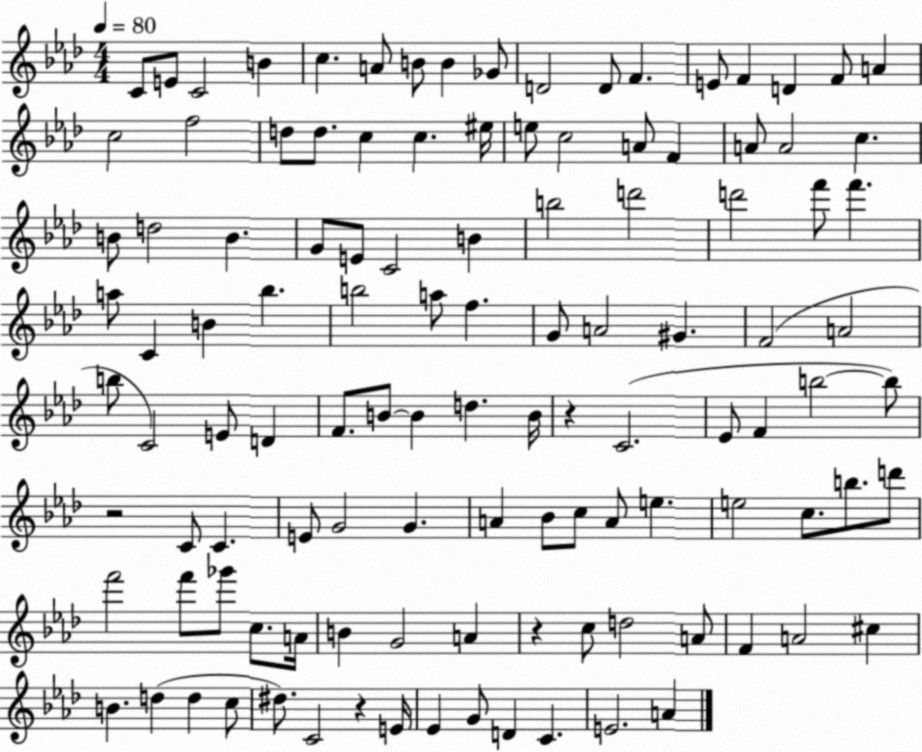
X:1
T:
M:4/4
L:1/8
Q:1/4=80
K:Ab
C =E C4 =B2 | c3 =A =B =B2 _G | =D4 =D F3 | =E F2 =D2 F =A2 |
c4 f4 | =d =d3/2 c2 c3 ^e/2 | =e c4 =A F2 | =A =A4 c3 |
=B =d4 =B3 | G =E C4 =B2 | =b4 =d'4 | =d'4 f' f'3 |
=a C2 =B2 _b3 | =b4 =a f3 | G =A4 ^G3 | (F4 =A4 |
=b C4) =E =D2 | F3/2 =B- =B2 =d3 =B/2 | z2 (C6 | E F2 =b4- =b) |
z4 C C3 | =E G4 G3 | =A2 B c =A =e3 | =e4 c3/2 =b3/2 =d' |
f'4 f' _g' c3/2 =A/2 | =B2 G4 =A2 | z2 c =d4 =A | F2 =A4 ^c2 |
=B3 (=d2 =d2 c | ^d3/2) C4 z2 =E/2 | E2 G =D2 C3 | =E6 =A2 |]